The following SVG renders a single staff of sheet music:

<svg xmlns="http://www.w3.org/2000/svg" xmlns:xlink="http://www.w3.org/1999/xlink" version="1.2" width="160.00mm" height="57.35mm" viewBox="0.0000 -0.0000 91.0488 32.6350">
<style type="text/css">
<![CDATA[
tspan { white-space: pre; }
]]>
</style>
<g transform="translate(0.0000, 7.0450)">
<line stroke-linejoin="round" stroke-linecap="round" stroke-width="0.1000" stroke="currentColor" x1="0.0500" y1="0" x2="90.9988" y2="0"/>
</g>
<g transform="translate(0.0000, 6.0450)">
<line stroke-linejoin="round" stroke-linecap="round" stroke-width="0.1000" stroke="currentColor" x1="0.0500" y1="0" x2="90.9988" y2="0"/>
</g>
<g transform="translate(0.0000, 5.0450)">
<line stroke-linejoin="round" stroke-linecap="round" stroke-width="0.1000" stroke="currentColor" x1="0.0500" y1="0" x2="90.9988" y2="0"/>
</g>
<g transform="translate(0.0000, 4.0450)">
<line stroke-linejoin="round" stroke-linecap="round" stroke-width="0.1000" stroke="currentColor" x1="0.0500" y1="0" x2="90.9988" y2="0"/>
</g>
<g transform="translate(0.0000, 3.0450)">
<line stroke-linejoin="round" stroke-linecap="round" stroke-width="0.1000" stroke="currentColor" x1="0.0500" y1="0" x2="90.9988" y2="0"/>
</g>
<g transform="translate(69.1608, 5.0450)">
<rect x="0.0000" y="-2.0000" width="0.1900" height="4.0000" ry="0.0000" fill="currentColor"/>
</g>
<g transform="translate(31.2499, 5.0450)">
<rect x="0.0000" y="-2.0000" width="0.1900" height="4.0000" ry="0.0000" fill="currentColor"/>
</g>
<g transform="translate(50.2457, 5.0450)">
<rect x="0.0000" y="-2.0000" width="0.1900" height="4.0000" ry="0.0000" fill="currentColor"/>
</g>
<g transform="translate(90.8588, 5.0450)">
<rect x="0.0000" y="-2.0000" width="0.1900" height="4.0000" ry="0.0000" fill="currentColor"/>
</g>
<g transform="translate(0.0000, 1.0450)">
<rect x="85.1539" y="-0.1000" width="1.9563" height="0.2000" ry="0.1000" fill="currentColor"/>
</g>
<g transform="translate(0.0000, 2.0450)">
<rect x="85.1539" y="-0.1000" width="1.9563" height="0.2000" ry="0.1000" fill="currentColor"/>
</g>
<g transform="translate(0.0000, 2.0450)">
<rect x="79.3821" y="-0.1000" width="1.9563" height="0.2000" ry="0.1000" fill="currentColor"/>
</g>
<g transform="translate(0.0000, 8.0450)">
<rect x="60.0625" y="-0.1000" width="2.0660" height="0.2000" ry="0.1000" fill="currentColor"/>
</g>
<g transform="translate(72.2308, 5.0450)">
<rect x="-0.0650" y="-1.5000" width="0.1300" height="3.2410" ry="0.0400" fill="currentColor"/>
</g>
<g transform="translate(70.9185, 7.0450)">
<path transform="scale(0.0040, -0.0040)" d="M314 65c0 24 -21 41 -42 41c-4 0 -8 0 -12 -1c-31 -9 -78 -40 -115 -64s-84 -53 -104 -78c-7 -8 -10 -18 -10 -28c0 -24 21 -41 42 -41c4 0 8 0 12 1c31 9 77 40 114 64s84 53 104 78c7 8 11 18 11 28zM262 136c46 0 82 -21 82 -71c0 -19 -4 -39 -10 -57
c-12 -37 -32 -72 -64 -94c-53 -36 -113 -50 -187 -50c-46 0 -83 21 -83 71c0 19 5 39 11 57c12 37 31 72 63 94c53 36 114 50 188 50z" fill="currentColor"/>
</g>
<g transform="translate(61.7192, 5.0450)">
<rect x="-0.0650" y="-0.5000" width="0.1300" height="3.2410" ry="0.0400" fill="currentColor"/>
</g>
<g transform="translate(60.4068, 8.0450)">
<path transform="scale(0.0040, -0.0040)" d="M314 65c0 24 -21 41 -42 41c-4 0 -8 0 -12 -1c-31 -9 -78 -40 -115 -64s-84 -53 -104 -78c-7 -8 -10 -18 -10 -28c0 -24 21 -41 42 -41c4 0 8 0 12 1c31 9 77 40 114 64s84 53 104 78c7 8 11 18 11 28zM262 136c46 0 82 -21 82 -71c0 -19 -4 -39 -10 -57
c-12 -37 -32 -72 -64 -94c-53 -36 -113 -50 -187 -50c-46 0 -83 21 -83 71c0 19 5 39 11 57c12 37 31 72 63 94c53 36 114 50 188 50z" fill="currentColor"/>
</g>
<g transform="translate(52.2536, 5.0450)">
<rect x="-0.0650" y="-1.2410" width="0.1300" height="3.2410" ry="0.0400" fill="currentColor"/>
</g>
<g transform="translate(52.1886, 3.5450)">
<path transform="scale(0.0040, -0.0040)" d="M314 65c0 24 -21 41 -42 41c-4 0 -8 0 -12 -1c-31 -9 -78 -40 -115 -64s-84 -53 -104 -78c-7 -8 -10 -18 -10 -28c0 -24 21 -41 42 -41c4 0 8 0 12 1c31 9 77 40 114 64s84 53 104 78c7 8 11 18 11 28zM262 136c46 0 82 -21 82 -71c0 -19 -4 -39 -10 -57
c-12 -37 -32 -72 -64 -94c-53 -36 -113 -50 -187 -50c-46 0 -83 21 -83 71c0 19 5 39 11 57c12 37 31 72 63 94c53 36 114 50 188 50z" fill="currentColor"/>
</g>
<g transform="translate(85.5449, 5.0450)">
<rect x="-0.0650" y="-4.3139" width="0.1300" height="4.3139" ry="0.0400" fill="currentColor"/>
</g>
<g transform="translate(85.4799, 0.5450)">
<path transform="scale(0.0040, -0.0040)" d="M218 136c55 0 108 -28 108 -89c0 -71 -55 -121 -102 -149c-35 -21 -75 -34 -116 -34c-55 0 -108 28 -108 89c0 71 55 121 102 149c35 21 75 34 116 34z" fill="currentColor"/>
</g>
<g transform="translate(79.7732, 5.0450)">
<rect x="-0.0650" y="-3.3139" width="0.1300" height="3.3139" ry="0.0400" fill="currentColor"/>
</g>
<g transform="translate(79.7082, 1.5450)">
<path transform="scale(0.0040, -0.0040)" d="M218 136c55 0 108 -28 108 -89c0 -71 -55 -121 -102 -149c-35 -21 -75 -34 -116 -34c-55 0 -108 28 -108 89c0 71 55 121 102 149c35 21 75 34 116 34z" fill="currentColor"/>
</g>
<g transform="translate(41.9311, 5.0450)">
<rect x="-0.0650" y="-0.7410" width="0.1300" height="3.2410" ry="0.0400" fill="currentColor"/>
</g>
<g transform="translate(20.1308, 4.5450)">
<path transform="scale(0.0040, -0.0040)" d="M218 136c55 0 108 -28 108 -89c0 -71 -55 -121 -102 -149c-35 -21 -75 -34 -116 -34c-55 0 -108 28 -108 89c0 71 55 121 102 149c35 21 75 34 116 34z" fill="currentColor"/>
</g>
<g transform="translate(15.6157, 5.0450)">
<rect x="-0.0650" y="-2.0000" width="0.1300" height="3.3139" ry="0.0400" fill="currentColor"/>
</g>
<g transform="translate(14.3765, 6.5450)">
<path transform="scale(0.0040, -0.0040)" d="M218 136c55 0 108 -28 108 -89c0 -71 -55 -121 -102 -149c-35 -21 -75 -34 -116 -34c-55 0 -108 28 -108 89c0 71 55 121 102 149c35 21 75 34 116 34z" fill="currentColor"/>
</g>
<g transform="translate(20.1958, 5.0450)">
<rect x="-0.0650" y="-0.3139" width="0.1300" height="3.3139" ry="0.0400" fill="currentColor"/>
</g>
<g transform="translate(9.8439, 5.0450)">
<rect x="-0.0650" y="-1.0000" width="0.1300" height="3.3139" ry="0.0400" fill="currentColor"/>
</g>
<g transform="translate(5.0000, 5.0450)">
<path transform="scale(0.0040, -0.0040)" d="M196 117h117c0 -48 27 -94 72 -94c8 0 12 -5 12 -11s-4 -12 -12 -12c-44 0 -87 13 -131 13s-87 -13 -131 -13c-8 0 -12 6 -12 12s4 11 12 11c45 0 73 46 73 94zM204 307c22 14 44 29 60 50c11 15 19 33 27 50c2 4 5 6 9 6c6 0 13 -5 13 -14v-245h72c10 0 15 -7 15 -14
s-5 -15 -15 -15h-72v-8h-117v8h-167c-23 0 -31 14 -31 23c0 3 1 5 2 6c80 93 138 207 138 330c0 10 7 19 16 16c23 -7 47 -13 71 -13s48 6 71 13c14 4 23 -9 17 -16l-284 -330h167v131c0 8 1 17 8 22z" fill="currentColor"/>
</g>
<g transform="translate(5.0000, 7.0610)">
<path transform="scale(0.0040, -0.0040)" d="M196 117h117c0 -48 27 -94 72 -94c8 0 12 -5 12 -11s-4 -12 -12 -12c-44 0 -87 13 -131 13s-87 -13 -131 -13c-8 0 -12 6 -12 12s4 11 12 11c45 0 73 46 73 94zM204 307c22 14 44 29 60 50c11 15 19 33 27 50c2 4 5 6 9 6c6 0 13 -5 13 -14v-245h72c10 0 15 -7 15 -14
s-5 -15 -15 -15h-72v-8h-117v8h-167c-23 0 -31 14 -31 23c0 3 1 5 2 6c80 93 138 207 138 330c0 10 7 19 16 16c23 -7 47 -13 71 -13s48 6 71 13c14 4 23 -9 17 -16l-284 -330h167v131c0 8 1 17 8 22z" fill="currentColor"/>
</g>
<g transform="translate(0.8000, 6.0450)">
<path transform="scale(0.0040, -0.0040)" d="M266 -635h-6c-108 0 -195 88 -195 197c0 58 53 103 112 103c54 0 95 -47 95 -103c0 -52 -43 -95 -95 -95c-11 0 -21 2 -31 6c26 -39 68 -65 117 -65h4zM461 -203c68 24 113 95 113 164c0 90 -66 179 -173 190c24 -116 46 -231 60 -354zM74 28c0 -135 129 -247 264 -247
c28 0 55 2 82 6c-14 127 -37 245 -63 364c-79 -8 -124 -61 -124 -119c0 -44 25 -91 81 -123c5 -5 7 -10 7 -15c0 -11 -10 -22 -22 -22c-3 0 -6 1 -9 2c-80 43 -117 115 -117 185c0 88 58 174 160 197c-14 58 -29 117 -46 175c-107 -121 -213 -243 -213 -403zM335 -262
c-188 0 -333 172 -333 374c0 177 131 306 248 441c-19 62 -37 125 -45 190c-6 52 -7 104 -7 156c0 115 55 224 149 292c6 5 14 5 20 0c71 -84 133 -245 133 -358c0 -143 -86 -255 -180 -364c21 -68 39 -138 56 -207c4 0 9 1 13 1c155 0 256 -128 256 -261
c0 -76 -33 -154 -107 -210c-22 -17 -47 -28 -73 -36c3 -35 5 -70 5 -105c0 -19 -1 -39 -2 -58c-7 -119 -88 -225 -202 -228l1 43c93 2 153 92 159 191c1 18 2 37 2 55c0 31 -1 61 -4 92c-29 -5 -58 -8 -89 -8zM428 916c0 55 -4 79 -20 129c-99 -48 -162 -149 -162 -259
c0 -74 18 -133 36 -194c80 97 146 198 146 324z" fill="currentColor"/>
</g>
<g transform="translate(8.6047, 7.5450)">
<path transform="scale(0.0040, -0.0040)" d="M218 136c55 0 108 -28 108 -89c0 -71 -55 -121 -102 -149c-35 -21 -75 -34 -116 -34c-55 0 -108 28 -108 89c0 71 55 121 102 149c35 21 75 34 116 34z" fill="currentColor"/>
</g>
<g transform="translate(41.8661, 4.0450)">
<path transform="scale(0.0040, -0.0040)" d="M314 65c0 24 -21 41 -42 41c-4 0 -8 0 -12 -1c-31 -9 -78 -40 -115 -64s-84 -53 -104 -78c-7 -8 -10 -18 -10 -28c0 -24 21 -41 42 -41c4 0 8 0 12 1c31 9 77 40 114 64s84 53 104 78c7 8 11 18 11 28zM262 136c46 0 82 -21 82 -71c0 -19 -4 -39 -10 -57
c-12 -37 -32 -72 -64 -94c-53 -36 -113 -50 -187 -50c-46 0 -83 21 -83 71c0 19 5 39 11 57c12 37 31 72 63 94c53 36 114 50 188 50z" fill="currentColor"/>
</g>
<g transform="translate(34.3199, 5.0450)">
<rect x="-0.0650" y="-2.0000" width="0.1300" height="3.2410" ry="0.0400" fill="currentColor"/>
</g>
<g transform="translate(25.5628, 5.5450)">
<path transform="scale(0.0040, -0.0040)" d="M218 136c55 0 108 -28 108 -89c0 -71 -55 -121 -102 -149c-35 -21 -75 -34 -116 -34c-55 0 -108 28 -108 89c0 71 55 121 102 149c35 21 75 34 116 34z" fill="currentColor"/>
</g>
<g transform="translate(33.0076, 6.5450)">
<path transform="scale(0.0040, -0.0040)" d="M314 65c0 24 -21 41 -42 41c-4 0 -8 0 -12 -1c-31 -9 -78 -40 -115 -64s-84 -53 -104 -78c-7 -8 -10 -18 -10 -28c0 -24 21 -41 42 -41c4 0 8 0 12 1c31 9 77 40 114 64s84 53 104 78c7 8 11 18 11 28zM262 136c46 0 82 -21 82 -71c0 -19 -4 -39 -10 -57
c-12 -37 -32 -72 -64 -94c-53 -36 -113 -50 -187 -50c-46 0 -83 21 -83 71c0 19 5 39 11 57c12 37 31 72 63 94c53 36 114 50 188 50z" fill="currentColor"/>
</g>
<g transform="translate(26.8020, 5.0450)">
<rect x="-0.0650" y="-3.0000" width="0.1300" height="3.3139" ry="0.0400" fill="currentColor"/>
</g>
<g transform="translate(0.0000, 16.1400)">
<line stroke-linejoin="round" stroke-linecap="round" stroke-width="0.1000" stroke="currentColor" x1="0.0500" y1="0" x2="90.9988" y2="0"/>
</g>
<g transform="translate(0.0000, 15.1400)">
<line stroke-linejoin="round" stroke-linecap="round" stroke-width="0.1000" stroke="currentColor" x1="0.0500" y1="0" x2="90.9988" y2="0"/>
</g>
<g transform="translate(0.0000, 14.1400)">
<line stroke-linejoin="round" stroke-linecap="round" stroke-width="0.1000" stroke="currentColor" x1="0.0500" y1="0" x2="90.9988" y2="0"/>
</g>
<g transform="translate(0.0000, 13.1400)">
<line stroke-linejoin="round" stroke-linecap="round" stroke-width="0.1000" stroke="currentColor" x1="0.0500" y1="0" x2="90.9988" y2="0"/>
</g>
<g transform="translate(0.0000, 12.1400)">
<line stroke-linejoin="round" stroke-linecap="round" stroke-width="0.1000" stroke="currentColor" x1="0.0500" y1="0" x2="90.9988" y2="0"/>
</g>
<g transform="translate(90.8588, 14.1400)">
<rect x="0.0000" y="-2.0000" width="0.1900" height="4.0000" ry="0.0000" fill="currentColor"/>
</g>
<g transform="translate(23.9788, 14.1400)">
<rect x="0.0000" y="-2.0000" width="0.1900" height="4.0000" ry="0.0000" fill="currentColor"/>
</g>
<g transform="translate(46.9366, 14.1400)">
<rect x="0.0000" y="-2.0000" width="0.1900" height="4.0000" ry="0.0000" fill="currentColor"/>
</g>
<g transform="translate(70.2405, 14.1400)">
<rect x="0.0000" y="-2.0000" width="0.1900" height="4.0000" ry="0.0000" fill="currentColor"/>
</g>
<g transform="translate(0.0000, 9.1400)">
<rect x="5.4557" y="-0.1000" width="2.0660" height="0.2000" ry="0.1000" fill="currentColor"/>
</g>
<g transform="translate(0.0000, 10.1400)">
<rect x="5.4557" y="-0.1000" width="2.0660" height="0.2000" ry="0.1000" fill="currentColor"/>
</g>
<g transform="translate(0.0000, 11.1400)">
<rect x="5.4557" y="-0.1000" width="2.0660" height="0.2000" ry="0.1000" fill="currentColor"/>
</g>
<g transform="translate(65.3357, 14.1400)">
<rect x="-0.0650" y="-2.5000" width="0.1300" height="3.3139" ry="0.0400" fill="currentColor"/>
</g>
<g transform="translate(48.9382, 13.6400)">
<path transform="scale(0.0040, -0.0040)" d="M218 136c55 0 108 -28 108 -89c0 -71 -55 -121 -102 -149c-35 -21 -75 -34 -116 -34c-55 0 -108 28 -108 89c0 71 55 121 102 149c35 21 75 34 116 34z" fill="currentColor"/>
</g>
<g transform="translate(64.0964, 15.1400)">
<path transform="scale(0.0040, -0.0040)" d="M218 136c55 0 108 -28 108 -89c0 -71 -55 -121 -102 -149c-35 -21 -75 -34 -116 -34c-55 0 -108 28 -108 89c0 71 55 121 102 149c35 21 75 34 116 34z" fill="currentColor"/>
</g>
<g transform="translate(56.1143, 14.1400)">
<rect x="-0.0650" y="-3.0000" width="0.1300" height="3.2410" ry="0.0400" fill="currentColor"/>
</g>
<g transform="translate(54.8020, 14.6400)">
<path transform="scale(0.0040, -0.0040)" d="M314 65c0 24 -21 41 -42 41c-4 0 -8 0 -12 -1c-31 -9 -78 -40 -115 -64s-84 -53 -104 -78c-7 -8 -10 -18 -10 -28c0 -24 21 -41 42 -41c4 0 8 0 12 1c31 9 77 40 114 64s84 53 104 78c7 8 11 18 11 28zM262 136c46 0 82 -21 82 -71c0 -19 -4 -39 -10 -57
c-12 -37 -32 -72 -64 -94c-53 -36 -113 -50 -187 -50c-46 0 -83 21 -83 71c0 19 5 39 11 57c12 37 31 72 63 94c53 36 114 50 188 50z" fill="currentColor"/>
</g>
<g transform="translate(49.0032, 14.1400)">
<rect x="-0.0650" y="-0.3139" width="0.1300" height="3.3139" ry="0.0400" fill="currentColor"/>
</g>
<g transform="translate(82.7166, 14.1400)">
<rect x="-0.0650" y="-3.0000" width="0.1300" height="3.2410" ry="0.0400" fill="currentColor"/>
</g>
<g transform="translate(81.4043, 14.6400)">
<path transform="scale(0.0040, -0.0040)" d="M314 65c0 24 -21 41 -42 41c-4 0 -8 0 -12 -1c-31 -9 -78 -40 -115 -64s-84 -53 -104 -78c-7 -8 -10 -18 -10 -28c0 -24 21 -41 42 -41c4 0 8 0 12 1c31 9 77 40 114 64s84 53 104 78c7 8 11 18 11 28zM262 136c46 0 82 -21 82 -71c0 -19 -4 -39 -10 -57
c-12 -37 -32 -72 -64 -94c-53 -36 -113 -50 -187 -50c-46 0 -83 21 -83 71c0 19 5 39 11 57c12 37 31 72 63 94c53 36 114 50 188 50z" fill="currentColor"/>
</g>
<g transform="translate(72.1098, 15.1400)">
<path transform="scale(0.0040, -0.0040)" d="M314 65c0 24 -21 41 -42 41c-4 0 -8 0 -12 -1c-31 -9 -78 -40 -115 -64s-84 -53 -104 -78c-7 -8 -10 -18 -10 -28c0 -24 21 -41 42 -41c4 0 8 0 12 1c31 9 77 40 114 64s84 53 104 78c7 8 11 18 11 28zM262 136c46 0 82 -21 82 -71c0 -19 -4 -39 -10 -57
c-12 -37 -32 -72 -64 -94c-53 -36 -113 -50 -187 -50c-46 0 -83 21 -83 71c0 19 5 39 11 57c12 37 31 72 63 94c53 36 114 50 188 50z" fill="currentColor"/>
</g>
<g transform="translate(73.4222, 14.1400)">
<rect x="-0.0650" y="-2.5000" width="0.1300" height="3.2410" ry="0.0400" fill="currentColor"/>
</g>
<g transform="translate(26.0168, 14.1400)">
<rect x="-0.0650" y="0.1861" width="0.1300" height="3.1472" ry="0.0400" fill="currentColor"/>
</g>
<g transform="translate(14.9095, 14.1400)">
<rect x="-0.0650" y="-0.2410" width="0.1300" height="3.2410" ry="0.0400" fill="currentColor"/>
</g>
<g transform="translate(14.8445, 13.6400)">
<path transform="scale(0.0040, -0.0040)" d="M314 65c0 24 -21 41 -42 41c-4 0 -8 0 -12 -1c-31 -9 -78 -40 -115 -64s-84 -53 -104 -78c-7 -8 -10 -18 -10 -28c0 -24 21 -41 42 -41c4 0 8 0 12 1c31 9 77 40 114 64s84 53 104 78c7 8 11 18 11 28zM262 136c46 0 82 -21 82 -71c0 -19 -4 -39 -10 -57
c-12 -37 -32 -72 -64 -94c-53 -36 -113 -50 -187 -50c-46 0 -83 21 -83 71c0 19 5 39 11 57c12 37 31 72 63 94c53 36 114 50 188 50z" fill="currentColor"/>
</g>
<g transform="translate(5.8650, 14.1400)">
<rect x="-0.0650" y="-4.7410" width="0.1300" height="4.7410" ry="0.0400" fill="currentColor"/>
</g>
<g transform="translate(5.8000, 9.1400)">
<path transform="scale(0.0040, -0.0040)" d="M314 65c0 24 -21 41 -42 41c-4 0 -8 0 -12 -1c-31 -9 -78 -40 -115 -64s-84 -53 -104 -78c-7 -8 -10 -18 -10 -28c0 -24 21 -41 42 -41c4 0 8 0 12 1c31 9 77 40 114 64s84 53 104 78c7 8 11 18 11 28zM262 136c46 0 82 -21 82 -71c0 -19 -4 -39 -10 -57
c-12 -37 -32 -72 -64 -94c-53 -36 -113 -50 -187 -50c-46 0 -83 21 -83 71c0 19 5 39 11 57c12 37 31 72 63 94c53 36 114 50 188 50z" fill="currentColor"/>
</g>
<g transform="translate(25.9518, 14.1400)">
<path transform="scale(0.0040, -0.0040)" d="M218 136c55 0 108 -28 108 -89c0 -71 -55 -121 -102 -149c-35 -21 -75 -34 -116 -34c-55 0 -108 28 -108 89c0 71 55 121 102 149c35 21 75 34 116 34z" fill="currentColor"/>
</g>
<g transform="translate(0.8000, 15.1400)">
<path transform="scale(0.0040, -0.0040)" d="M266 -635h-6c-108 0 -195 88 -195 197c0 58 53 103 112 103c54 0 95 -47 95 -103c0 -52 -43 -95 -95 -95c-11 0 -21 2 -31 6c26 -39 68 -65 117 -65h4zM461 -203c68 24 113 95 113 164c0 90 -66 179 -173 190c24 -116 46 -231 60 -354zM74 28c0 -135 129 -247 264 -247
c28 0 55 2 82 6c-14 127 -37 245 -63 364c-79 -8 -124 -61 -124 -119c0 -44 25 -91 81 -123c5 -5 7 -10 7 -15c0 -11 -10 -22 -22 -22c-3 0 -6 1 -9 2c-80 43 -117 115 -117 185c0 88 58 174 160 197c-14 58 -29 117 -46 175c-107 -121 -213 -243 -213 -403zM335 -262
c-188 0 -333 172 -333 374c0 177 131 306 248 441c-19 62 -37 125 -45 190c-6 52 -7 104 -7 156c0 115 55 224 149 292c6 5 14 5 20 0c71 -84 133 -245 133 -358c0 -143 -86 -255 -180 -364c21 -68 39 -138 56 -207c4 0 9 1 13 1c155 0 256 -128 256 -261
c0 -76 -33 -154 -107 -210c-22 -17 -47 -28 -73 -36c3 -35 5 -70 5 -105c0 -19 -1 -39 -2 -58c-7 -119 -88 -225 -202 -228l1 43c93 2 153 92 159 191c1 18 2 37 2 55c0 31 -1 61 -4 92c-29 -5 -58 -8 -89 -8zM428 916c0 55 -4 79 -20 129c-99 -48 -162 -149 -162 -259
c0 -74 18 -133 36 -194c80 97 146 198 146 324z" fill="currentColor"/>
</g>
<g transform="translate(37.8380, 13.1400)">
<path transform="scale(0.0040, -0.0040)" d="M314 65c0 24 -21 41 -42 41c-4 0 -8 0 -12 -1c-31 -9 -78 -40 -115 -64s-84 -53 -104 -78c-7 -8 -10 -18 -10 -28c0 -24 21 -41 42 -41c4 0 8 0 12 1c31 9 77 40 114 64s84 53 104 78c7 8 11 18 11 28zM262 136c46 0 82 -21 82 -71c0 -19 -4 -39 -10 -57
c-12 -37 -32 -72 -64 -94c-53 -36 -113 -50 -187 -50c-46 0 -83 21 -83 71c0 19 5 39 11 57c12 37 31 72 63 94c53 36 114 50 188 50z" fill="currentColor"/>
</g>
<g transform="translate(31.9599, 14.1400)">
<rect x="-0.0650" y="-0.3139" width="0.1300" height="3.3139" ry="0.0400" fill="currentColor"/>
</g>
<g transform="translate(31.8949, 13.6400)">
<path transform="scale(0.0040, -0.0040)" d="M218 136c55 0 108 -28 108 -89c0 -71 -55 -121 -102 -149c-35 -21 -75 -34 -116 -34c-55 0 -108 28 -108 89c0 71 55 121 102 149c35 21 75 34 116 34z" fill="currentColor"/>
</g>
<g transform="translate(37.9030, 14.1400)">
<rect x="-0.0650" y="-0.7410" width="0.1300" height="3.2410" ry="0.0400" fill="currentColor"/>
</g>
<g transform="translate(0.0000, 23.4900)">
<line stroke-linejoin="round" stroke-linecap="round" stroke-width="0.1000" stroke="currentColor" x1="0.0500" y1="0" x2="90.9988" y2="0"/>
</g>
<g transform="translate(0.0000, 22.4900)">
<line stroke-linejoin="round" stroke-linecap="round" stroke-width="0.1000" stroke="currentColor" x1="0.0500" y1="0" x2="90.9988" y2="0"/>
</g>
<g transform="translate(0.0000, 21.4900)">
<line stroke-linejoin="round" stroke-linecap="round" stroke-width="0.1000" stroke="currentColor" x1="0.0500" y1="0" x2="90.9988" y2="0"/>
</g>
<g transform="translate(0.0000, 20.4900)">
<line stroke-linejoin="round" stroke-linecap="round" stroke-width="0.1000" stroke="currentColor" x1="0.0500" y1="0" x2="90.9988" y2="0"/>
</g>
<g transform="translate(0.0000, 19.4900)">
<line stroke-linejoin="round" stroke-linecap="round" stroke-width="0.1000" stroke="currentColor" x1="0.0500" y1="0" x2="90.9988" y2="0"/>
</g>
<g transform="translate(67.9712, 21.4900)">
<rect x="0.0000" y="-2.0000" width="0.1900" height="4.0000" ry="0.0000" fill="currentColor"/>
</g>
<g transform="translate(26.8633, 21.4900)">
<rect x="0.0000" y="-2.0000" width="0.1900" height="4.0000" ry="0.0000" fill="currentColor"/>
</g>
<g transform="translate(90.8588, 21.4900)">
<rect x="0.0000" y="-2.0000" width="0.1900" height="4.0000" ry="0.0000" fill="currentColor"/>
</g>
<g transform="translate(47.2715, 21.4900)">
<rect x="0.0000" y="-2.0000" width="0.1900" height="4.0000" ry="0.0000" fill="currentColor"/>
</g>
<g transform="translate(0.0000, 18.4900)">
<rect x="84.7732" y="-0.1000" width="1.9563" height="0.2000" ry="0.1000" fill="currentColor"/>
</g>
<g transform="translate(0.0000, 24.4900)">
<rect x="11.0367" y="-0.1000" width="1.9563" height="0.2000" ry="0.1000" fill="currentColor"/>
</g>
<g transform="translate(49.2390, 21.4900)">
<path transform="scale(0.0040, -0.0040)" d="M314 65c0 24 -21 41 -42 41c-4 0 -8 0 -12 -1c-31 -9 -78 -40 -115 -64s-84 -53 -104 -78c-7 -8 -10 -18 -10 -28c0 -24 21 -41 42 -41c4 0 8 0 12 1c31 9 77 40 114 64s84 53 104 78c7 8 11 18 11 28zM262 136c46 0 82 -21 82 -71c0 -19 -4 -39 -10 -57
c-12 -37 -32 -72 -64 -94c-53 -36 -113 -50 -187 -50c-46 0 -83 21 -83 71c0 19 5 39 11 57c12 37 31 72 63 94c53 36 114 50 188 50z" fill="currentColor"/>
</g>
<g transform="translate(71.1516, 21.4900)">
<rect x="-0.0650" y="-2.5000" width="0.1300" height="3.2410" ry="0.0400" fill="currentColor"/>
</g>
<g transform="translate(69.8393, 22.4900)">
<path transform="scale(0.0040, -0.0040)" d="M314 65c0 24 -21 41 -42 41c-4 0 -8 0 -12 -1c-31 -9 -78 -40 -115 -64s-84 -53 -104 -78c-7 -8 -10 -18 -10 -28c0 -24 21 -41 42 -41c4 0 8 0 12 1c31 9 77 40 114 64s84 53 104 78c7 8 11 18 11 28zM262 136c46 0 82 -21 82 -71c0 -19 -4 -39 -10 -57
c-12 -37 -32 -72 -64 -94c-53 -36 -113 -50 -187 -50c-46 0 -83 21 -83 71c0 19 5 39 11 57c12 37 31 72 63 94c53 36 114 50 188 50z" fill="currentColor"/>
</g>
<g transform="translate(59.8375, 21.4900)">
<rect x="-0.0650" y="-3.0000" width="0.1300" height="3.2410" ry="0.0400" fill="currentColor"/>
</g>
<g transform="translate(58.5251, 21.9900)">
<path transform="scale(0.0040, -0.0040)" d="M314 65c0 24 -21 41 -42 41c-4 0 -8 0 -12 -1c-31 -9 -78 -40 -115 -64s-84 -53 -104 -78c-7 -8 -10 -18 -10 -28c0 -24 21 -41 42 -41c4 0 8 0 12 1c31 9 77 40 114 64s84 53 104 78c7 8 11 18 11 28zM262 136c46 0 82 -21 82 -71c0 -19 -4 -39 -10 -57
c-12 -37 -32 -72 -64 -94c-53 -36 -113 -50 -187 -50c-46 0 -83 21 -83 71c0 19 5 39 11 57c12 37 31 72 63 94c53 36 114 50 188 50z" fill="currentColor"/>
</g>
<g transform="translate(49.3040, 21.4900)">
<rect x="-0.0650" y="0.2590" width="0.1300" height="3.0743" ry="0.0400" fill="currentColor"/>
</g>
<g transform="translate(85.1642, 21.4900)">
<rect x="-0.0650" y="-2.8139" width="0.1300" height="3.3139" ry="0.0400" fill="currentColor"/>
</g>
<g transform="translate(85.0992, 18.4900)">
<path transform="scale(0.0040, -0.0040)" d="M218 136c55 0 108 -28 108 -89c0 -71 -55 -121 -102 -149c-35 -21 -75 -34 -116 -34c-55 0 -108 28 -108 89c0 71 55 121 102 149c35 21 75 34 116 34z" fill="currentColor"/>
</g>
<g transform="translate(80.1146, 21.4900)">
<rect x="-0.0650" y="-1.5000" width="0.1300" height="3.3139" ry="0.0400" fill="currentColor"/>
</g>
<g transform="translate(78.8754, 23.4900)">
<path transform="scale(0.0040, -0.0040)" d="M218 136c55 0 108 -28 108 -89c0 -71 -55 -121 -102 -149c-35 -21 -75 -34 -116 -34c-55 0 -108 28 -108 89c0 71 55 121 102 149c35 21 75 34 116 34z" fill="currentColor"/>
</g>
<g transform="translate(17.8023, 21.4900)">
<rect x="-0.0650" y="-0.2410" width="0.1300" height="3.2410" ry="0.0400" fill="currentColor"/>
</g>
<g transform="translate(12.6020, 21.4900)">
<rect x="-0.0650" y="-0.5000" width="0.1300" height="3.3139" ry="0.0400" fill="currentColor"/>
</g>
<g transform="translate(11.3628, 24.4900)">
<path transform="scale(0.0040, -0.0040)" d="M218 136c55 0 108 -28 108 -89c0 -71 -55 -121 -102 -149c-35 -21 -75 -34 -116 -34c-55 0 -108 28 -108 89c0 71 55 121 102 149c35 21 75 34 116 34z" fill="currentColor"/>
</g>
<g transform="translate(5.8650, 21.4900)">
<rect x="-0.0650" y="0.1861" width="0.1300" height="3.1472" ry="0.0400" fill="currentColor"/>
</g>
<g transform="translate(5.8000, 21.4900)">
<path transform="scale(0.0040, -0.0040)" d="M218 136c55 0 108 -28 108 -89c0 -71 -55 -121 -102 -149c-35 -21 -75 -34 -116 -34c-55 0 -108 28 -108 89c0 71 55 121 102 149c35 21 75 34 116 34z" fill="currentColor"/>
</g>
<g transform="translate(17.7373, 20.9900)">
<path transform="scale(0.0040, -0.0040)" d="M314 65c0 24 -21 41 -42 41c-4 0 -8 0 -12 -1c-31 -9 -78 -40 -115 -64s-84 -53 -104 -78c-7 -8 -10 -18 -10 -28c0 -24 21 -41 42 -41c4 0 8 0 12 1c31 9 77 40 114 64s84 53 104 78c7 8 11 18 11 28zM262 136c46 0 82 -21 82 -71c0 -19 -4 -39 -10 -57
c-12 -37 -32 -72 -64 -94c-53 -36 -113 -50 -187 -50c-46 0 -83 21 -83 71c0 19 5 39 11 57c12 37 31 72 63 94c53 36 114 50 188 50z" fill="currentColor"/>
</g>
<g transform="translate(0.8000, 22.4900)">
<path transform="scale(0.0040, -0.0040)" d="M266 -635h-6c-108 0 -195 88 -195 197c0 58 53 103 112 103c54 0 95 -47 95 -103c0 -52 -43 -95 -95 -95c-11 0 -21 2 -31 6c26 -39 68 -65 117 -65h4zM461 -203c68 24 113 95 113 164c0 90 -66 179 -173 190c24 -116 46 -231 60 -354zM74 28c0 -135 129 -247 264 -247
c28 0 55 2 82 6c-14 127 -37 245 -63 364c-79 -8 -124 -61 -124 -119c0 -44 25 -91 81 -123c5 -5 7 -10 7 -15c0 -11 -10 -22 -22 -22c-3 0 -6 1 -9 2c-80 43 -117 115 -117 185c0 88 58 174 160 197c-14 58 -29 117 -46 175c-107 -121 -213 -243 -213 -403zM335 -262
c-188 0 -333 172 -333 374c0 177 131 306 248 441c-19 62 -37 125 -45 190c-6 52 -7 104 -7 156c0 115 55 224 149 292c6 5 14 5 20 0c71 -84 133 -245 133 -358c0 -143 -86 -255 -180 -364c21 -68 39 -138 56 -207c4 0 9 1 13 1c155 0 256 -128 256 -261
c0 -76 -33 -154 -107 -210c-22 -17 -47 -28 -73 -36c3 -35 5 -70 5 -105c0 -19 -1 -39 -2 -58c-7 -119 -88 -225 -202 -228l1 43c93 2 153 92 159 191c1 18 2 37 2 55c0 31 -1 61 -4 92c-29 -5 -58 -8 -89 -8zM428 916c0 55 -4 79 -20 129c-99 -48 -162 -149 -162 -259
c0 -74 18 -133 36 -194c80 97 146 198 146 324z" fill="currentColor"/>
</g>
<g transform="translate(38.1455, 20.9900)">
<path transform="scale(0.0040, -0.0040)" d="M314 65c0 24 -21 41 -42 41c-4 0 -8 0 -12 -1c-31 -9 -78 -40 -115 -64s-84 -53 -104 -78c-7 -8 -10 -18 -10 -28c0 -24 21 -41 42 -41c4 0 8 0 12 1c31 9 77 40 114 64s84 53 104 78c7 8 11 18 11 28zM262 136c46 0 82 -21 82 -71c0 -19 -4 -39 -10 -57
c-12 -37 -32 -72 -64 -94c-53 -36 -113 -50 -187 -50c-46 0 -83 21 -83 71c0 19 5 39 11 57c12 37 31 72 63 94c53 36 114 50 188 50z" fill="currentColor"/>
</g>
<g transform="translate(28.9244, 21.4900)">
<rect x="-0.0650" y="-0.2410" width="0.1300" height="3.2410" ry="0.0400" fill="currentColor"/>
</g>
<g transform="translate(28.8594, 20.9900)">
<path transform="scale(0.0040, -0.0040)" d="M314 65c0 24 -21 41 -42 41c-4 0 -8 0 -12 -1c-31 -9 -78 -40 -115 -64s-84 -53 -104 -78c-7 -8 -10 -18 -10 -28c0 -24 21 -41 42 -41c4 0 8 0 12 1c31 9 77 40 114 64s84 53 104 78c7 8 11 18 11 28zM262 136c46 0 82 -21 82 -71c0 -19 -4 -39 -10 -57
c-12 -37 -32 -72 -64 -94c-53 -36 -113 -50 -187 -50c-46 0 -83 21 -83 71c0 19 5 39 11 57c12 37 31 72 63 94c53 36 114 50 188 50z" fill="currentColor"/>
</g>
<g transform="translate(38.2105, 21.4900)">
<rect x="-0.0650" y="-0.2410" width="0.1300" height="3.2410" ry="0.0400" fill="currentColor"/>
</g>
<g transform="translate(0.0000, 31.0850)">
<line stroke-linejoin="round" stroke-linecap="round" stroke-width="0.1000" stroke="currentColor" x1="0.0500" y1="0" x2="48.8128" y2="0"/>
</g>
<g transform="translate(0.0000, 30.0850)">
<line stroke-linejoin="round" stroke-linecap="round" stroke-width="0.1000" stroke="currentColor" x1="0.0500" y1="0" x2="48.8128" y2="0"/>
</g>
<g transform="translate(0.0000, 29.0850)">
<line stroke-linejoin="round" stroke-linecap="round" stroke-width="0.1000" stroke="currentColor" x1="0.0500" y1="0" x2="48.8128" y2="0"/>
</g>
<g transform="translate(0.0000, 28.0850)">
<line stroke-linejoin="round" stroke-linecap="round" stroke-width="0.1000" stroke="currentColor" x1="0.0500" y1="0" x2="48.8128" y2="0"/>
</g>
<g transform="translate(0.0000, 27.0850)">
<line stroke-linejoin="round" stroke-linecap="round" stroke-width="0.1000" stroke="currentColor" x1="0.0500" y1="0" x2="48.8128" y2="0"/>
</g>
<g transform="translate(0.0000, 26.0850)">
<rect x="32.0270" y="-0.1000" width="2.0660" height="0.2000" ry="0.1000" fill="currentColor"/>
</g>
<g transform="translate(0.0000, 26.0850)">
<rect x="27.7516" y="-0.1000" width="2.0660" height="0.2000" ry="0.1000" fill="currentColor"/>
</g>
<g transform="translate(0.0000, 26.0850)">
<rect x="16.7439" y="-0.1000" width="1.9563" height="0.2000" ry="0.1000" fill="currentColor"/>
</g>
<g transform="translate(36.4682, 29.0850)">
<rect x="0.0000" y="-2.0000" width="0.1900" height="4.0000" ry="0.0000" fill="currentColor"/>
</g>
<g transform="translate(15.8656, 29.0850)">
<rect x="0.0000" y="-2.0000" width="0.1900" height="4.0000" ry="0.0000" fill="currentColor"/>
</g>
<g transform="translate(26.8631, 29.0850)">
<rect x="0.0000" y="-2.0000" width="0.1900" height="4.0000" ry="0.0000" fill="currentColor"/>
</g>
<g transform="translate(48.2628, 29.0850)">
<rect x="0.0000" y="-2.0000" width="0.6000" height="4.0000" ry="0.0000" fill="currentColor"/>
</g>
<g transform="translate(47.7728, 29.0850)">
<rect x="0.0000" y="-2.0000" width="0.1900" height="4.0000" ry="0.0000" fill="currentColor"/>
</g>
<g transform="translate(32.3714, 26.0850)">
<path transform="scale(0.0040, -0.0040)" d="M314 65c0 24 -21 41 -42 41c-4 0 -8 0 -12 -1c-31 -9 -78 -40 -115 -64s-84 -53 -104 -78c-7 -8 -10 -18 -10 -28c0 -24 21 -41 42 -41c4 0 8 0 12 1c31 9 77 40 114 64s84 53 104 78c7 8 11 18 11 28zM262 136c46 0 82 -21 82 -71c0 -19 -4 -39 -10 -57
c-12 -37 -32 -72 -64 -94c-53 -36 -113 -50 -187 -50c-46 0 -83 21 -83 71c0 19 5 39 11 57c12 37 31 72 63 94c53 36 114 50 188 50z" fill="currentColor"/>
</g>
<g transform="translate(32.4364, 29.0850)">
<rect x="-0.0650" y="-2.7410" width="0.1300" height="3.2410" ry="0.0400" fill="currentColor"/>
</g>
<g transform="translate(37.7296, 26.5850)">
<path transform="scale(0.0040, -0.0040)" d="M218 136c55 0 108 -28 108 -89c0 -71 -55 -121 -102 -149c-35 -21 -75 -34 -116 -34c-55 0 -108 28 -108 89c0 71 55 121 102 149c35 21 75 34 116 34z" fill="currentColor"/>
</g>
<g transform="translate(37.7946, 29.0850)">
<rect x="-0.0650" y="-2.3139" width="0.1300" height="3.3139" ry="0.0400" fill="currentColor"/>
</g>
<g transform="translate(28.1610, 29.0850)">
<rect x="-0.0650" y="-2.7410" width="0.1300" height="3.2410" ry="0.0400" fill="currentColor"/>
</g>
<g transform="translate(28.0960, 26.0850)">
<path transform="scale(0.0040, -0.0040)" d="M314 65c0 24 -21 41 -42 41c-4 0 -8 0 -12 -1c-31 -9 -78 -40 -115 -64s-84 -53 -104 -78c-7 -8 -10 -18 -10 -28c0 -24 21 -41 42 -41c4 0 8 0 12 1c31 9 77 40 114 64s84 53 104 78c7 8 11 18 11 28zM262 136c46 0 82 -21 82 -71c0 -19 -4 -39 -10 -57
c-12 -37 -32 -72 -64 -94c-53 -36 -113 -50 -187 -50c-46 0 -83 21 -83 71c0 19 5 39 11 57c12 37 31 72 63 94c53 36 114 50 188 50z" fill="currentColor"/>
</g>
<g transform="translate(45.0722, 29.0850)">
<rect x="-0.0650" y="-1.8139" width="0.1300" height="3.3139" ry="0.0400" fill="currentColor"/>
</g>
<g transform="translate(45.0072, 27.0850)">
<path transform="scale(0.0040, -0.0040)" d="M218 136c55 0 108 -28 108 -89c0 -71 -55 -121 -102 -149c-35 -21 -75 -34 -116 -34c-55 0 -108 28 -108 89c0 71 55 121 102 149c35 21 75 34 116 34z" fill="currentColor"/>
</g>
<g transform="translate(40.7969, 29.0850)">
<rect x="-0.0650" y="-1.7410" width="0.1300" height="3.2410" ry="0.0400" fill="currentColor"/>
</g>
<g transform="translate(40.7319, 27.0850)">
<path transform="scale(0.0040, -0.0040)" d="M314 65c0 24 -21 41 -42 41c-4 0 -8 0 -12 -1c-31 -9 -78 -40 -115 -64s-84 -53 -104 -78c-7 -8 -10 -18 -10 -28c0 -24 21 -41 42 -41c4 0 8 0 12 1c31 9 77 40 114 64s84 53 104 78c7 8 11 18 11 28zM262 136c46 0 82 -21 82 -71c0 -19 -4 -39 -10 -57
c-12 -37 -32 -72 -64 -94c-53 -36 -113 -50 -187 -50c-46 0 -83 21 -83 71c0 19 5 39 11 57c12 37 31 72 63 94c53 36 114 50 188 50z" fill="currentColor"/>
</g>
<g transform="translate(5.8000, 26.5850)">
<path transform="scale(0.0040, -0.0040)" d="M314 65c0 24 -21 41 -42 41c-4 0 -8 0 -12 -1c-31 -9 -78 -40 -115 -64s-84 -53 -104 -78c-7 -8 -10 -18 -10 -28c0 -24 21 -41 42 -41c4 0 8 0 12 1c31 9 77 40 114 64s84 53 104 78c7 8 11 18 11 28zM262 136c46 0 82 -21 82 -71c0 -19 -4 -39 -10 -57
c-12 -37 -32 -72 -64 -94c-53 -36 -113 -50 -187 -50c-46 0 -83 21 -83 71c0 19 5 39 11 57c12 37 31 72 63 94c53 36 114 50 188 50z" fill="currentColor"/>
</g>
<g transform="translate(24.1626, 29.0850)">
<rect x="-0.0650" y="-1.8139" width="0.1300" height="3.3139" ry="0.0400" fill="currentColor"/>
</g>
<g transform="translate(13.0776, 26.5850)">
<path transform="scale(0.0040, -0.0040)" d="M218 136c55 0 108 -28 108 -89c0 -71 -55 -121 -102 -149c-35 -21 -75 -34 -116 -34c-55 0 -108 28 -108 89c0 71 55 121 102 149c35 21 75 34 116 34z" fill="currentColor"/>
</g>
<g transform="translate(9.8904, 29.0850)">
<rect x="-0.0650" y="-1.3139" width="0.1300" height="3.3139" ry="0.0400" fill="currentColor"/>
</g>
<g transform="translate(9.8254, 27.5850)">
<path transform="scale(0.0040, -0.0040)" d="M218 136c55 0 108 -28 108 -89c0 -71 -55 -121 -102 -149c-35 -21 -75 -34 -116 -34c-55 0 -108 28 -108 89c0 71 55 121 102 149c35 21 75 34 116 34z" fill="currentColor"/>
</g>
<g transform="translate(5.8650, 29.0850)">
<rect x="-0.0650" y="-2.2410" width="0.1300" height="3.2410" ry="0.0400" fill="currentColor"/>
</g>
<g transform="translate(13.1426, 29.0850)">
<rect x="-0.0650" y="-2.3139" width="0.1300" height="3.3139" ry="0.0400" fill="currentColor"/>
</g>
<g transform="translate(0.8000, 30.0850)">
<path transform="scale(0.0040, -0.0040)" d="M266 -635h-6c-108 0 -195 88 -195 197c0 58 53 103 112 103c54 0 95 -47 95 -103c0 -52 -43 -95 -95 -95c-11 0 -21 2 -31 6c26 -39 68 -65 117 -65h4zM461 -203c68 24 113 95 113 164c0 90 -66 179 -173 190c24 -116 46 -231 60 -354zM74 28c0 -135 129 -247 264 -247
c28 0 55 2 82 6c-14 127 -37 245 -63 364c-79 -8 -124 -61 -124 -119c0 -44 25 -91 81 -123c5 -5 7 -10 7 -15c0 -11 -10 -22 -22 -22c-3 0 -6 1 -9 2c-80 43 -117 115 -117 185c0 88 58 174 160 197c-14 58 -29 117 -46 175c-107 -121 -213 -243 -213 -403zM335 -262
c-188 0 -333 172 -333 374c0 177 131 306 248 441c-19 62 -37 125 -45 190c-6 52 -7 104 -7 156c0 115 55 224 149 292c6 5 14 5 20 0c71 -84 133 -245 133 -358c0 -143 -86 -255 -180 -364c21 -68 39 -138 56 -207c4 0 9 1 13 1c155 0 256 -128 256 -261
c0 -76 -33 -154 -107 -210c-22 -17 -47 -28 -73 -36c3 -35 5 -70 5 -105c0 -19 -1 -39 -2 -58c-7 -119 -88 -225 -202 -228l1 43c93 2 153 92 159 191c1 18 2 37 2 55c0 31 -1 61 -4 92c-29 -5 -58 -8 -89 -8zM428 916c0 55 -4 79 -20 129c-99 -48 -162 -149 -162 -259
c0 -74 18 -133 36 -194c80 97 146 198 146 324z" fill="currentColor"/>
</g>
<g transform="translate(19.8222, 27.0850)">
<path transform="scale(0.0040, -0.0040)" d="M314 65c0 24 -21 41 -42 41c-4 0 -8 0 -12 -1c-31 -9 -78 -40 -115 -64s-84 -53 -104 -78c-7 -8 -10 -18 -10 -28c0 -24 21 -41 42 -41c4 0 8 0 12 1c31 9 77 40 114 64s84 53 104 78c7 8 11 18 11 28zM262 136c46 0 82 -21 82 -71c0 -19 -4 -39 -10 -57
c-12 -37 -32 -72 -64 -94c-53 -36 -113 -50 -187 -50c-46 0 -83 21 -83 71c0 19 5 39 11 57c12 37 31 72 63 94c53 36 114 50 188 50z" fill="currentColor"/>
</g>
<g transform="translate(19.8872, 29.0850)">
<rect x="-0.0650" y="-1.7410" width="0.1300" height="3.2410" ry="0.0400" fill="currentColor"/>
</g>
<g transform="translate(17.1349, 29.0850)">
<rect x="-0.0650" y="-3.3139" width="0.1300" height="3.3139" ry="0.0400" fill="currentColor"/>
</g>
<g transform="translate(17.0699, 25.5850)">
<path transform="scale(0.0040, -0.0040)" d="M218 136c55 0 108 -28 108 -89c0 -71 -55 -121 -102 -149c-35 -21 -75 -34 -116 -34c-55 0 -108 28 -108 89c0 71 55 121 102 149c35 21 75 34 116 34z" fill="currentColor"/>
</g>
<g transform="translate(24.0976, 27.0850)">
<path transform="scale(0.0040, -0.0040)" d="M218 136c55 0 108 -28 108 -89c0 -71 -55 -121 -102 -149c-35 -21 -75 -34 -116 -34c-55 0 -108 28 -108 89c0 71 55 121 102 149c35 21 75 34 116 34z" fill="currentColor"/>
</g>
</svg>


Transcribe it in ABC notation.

X:1
T:
M:4/4
L:1/8
K:C
D2 F2 c2 A2 | F4 d4 | e4 C4 | E4 b2 d'2 |
e'4 c4 | B2 c2 d4 | c2 A4 G2 | G4 A4 |
B2 C2 c4 | c4 c4 | B4 A4 | G4 E2 a2 |
g4 e2 g2 | b2 f4 f2 | a4 a4 | g2 f4 f2 |]